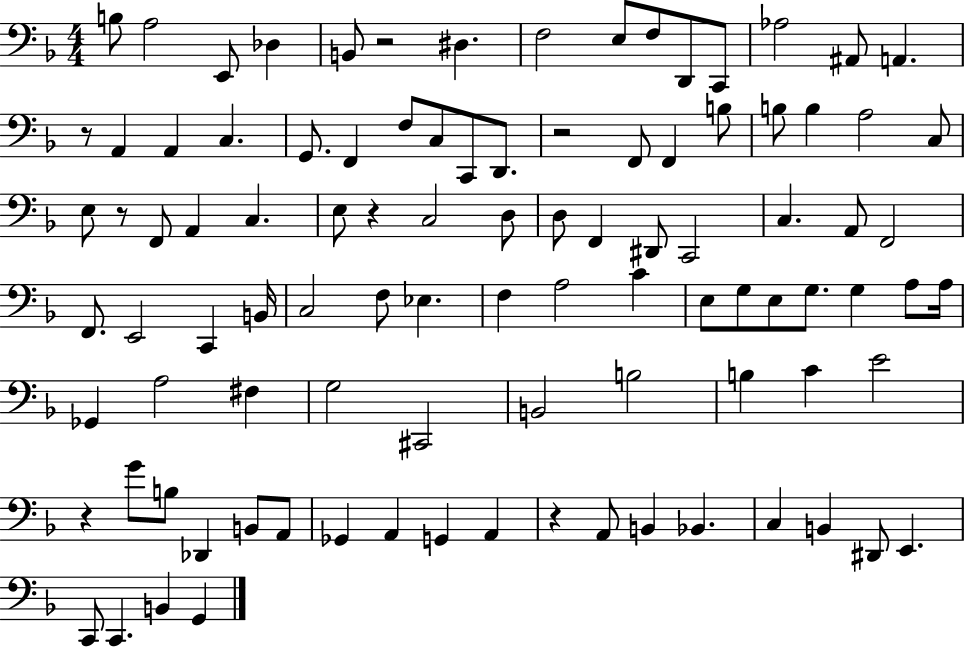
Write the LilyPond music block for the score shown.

{
  \clef bass
  \numericTimeSignature
  \time 4/4
  \key f \major
  b8 a2 e,8 des4 | b,8 r2 dis4. | f2 e8 f8 d,8 c,8 | aes2 ais,8 a,4. | \break r8 a,4 a,4 c4. | g,8. f,4 f8 c8 c,8 d,8. | r2 f,8 f,4 b8 | b8 b4 a2 c8 | \break e8 r8 f,8 a,4 c4. | e8 r4 c2 d8 | d8 f,4 dis,8 c,2 | c4. a,8 f,2 | \break f,8. e,2 c,4 b,16 | c2 f8 ees4. | f4 a2 c'4 | e8 g8 e8 g8. g4 a8 a16 | \break ges,4 a2 fis4 | g2 cis,2 | b,2 b2 | b4 c'4 e'2 | \break r4 g'8 b8 des,4 b,8 a,8 | ges,4 a,4 g,4 a,4 | r4 a,8 b,4 bes,4. | c4 b,4 dis,8 e,4. | \break c,8 c,4. b,4 g,4 | \bar "|."
}